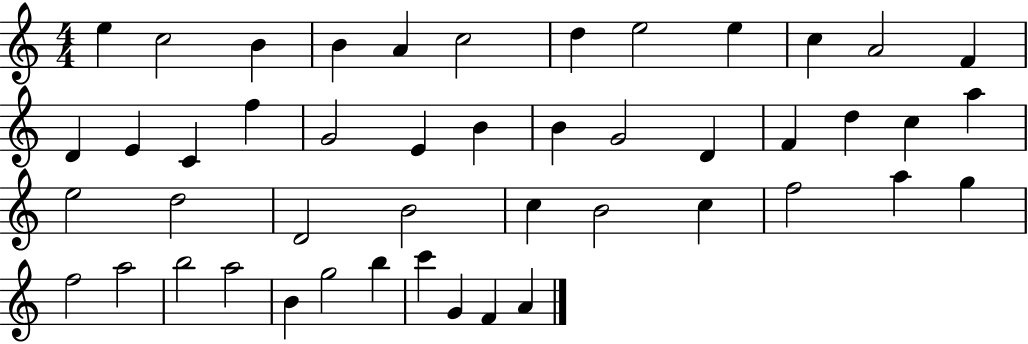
X:1
T:
M:4/4
L:1/8
K:C
e2 c4 B2 | B2 A2 c4 | d2 e4 e2 | c2 A4 F2 |
D2 E2 C2 f2 | G4 E2 B2 | B2 G4 D2 | F2 d2 c2 a2 |
e4 d4 | D4 B4 | c2 B4 c2 | f4 a2 g2 |
f4 a4 | b4 a4 | B2 g4 b2 | c'2 G2 F2 A2 |]